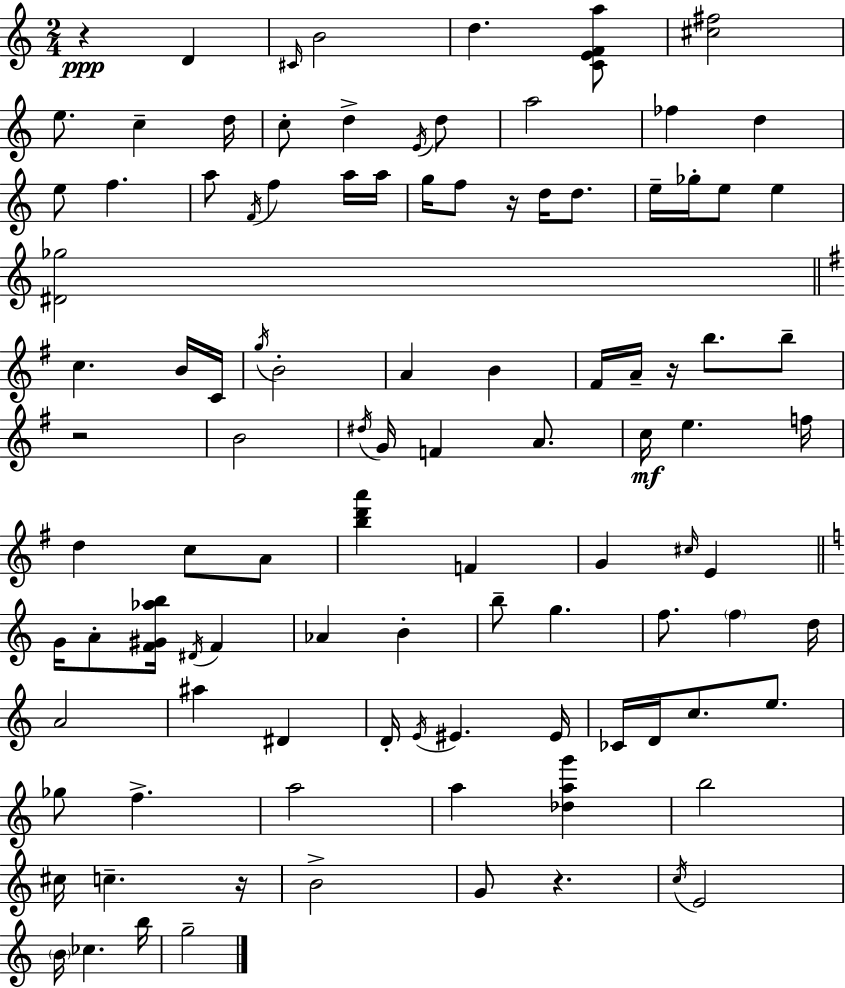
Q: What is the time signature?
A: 2/4